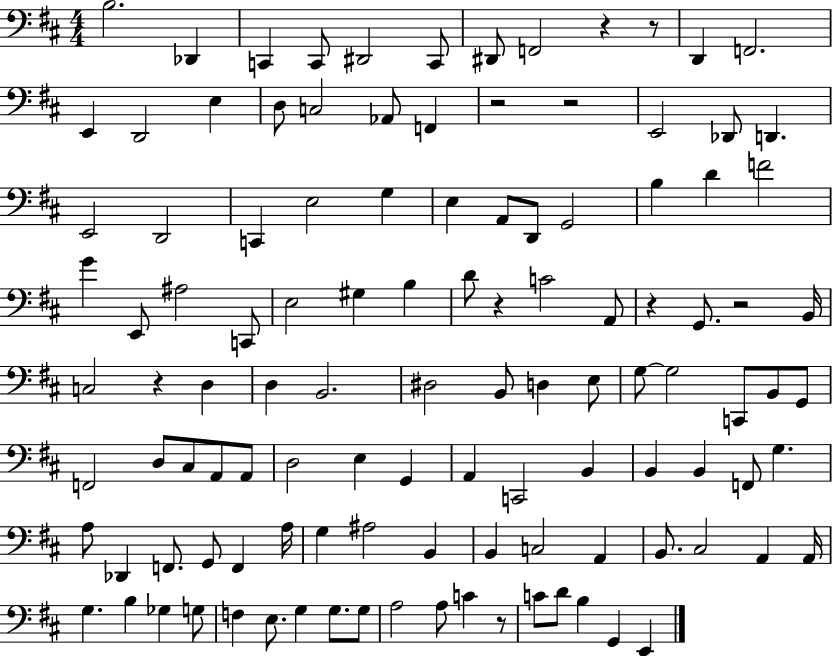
B3/h. Db2/q C2/q C2/e D#2/h C2/e D#2/e F2/h R/q R/e D2/q F2/h. E2/q D2/h E3/q D3/e C3/h Ab2/e F2/q R/h R/h E2/h Db2/e D2/q. E2/h D2/h C2/q E3/h G3/q E3/q A2/e D2/e G2/h B3/q D4/q F4/h G4/q E2/e A#3/h C2/e E3/h G#3/q B3/q D4/e R/q C4/h A2/e R/q G2/e. R/h B2/s C3/h R/q D3/q D3/q B2/h. D#3/h B2/e D3/q E3/e G3/e G3/h C2/e B2/e G2/e F2/h D3/e C#3/e A2/e A2/e D3/h E3/q G2/q A2/q C2/h B2/q B2/q B2/q F2/e G3/q. A3/e Db2/q F2/e. G2/e F2/q A3/s G3/q A#3/h B2/q B2/q C3/h A2/q B2/e. C#3/h A2/q A2/s G3/q. B3/q Gb3/q G3/e F3/q E3/e. G3/q G3/e. G3/e A3/h A3/e C4/q R/e C4/e D4/e B3/q G2/q E2/q